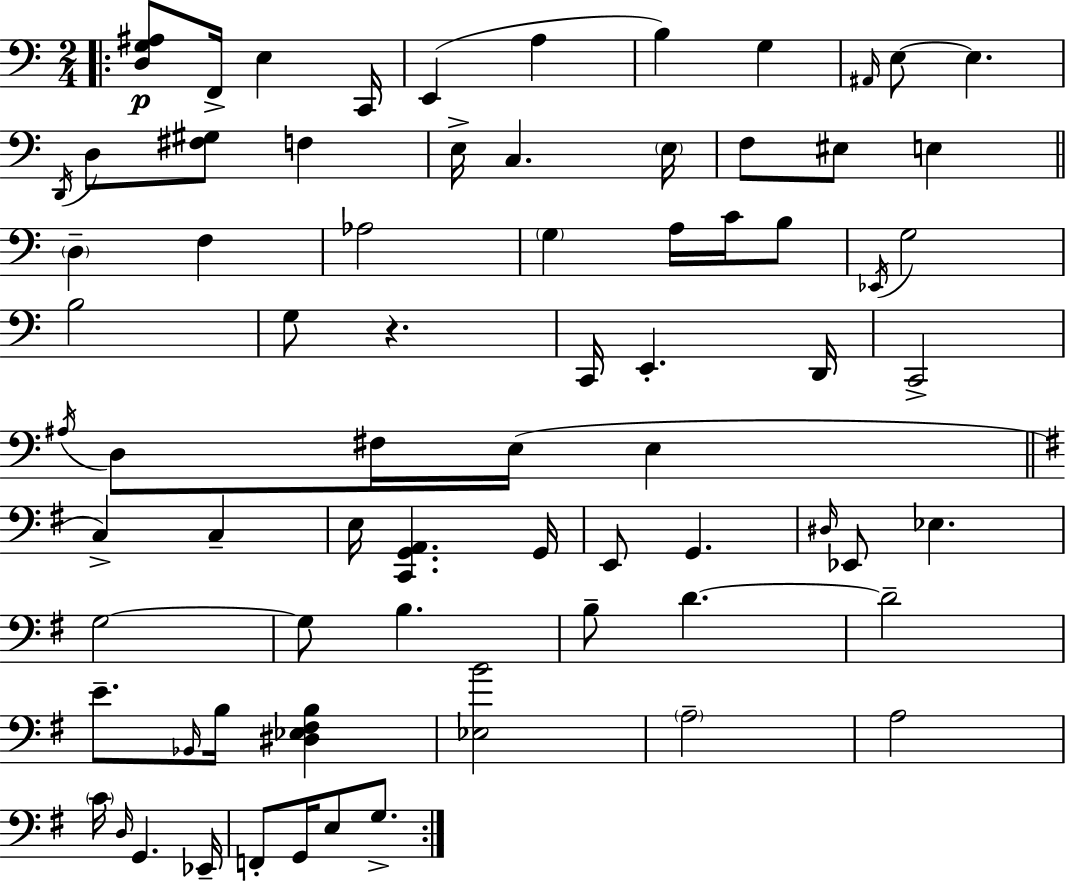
X:1
T:
M:2/4
L:1/8
K:C clef=bass
|: !p![D,G,^A,] !accent!F,,/2 E,2 C,,/2 | (E,,2 A,2 | B,2) G,2 | {^A,,/2} E,- E,3 |
{/D,,/2} D, [^F,^G,] =F,2 | !accent!E,/2 C,3 E,/2 | F, ^E, =E,2 ||
K:C clef=bass
!tenuto!D,2 F,2 | _A,4 | G,2 A,/2 C/2 B, | {/_E,,/2} G,4 |
B,4 | G, z3 | C,,/2 .E,,3 D,,/2 | !accent!C,,4 |
{/^A,/2} D, ^F,/2 (E,/2 E,2 ||
K:Em clef=bass
!accent!C,2) !tenuto!C,2 | E,/2 [C,,G,,A,,]3 G,,/2 | E,, G,,3 | {^D,/2} _E,, _E,3 |
G,4- | G, B,3 | !tenuto!B, D3- | !tenuto!D4 |
!tenuto!E3/2 {_B,,/2} =B,/2 [^D,_E,F,=B,]2 | [_E,B]4 | !tenuto!A,4 | A,4 |
C/2 {D,/2} G,,3 !tenuto!_E,,/2 | .=F,, G,,/2 E, !accent!G,3/2 :|